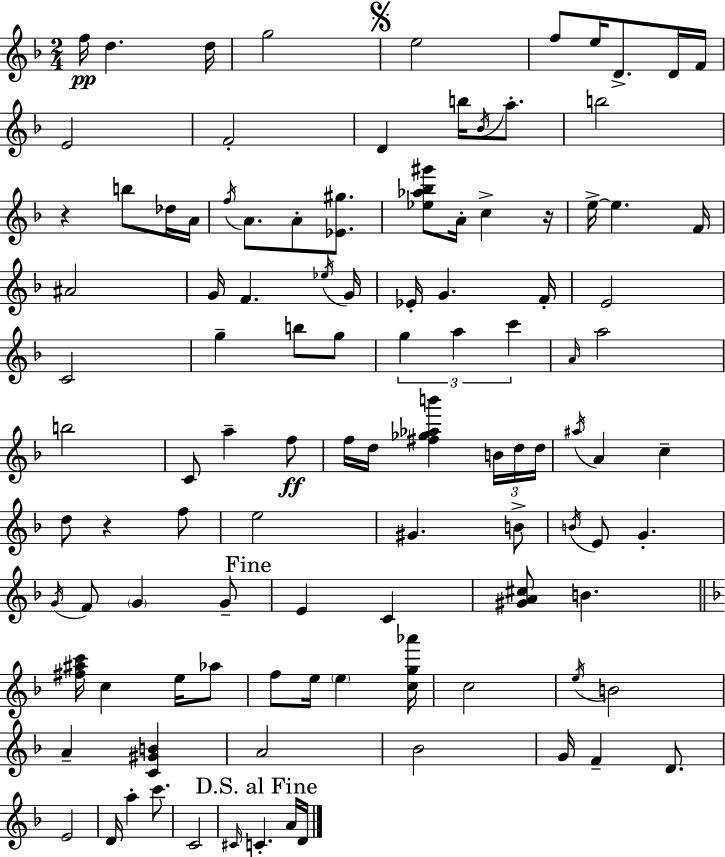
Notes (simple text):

F5/s D5/q. D5/s G5/h E5/h F5/e E5/s D4/e. D4/s F4/s E4/h F4/h D4/q B5/s {Bb4/s} A5/e. B5/h R/q B5/e Db5/s A4/s {F5/s} A4/e. A4/e [Eb4,G#5]/e. [Eb5,Ab5,Bb5,G#6]/e A4/s C5/q R/s E5/s E5/q. F4/s A#4/h G4/s F4/q. {Eb5/s} G4/s Eb4/s G4/q. F4/s E4/h C4/h G5/q B5/e G5/e 3(G5/q A5/q C6/q) {A4/s} A5/h B5/h C4/e A5/q F5/e F5/s D5/s [F#5,Gb5,Ab5,B6]/q 3(B4/s D5/s D5/s) {A#5/s} A4/q C5/q D5/e R/q F5/e E5/h G#4/q. B4/e {B4/s} E4/e G4/q. {G4/s} F4/e G4/q G4/e E4/q C4/q [G#4,A4,C#5]/e B4/q. [F#5,A#5,C6]/s C5/q E5/s Ab5/e F5/e E5/s E5/q [C5,G5,Ab6]/s C5/h {E5/s} B4/h A4/q [C4,G#4,B4]/q A4/h Bb4/h G4/s F4/q D4/e. E4/h D4/s A5/q C6/e. C4/h {C#4/s} C4/q. A4/s D4/s